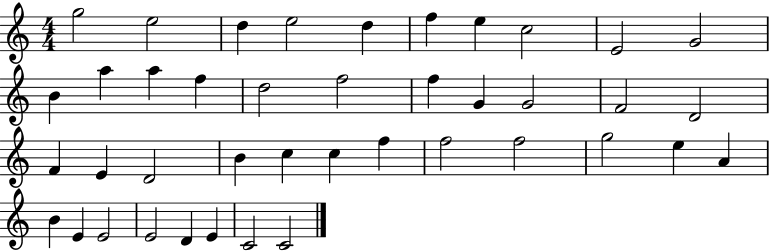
G5/h E5/h D5/q E5/h D5/q F5/q E5/q C5/h E4/h G4/h B4/q A5/q A5/q F5/q D5/h F5/h F5/q G4/q G4/h F4/h D4/h F4/q E4/q D4/h B4/q C5/q C5/q F5/q F5/h F5/h G5/h E5/q A4/q B4/q E4/q E4/h E4/h D4/q E4/q C4/h C4/h